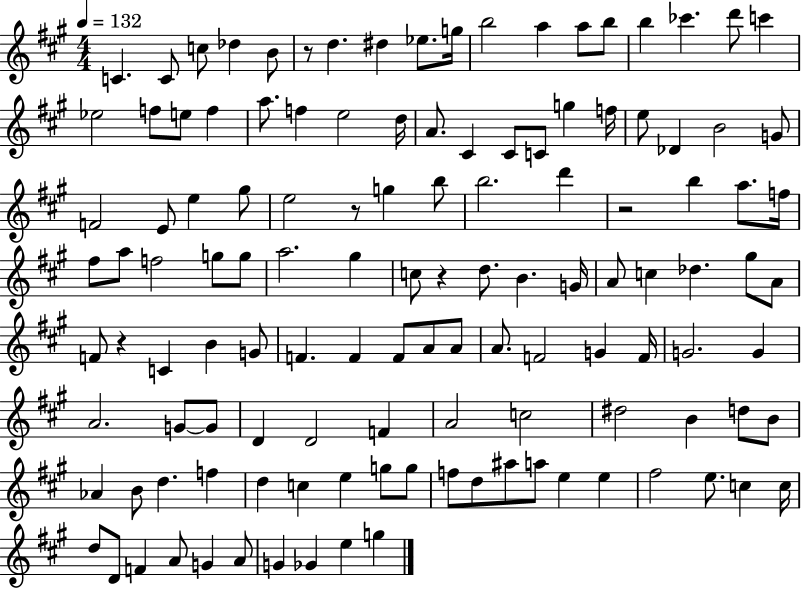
C4/q. C4/e C5/e Db5/q B4/e R/e D5/q. D#5/q Eb5/e. G5/s B5/h A5/q A5/e B5/e B5/q Cb6/q. D6/e C6/q Eb5/h F5/e E5/e F5/q A5/e. F5/q E5/h D5/s A4/e. C#4/q C#4/e C4/e G5/q F5/s E5/e Db4/q B4/h G4/e F4/h E4/e E5/q G#5/e E5/h R/e G5/q B5/e B5/h. D6/q R/h B5/q A5/e. F5/s F#5/e A5/e F5/h G5/e G5/e A5/h. G#5/q C5/e R/q D5/e. B4/q. G4/s A4/e C5/q Db5/q. G#5/e A4/e F4/e R/q C4/q B4/q G4/e F4/q. F4/q F4/e A4/e A4/e A4/e. F4/h G4/q F4/s G4/h. G4/q A4/h. G4/e G4/e D4/q D4/h F4/q A4/h C5/h D#5/h B4/q D5/e B4/e Ab4/q B4/e D5/q. F5/q D5/q C5/q E5/q G5/e G5/e F5/e D5/e A#5/e A5/e E5/q E5/q F#5/h E5/e. C5/q C5/s D5/e D4/e F4/q A4/e G4/q A4/e G4/q Gb4/q E5/q G5/q